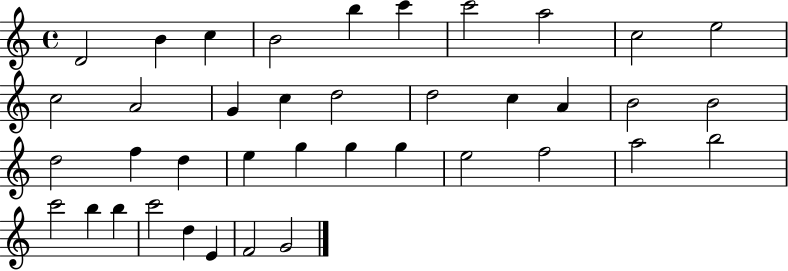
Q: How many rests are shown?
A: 0